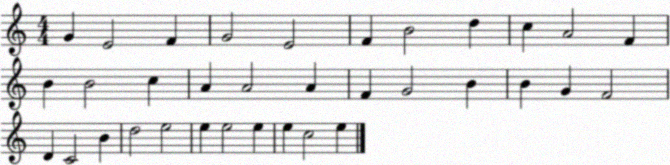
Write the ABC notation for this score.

X:1
T:
M:4/4
L:1/8
K:C
G2 E4 F2 | G4 E4 | F2 B4 d2 | c2 A4 F2 |
B2 B4 c2 | A2 A4 A2 | F2 G4 B2 | B2 G2 F4 |
D2 C4 B2 | d4 e4 | e2 e4 e2 | e2 c4 e2 |]